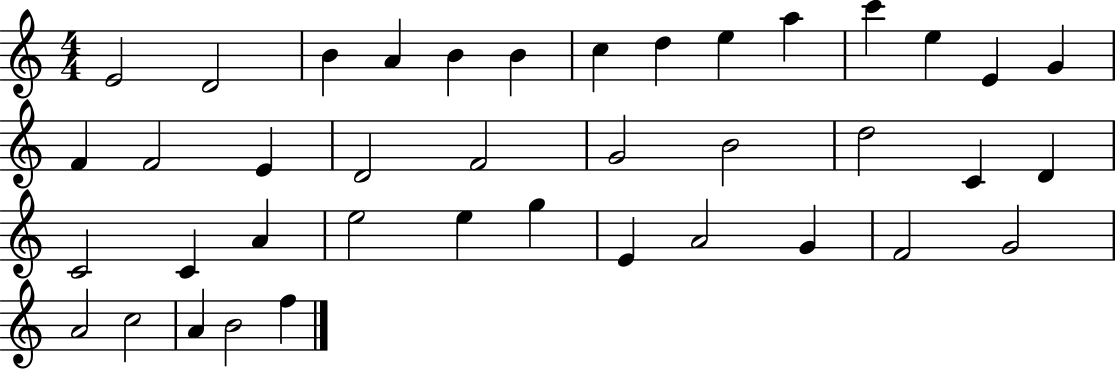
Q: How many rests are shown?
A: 0